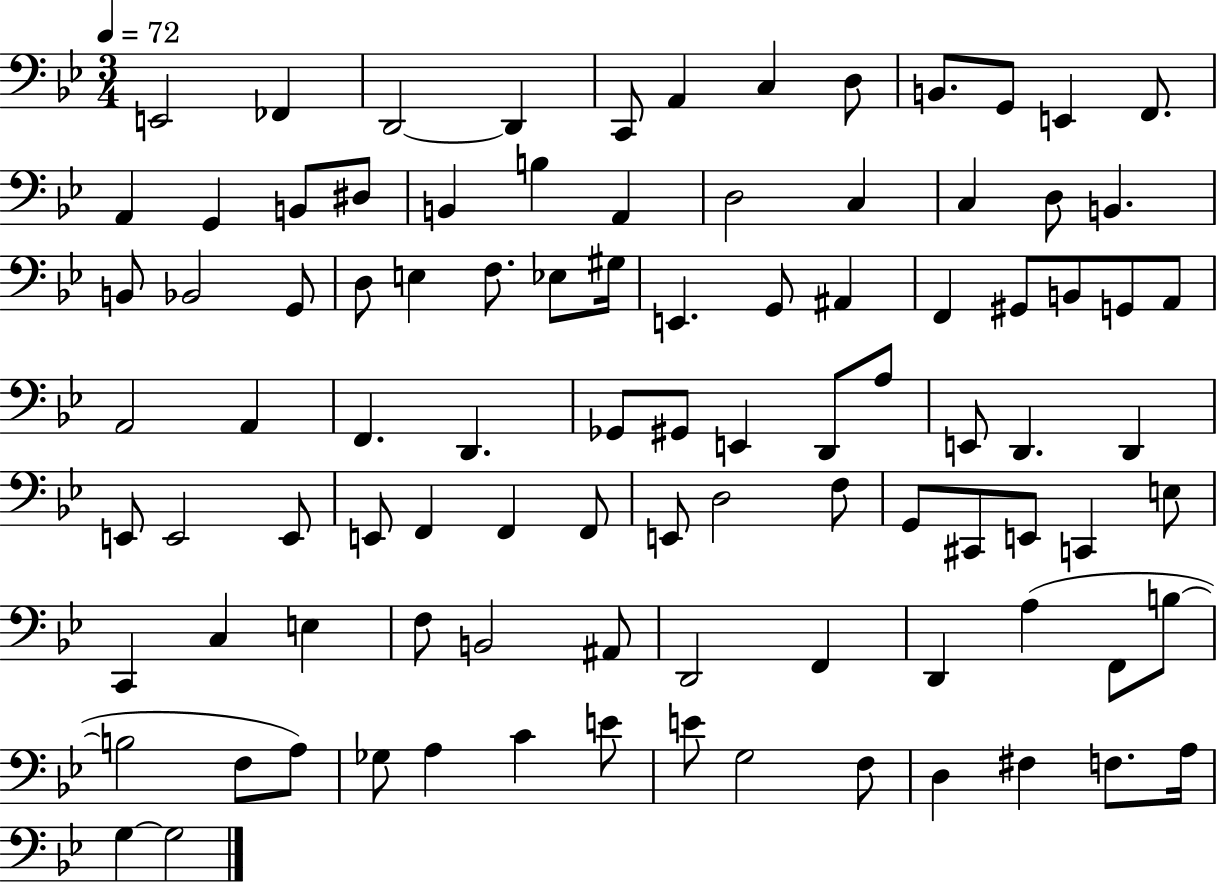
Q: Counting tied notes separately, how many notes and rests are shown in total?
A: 95